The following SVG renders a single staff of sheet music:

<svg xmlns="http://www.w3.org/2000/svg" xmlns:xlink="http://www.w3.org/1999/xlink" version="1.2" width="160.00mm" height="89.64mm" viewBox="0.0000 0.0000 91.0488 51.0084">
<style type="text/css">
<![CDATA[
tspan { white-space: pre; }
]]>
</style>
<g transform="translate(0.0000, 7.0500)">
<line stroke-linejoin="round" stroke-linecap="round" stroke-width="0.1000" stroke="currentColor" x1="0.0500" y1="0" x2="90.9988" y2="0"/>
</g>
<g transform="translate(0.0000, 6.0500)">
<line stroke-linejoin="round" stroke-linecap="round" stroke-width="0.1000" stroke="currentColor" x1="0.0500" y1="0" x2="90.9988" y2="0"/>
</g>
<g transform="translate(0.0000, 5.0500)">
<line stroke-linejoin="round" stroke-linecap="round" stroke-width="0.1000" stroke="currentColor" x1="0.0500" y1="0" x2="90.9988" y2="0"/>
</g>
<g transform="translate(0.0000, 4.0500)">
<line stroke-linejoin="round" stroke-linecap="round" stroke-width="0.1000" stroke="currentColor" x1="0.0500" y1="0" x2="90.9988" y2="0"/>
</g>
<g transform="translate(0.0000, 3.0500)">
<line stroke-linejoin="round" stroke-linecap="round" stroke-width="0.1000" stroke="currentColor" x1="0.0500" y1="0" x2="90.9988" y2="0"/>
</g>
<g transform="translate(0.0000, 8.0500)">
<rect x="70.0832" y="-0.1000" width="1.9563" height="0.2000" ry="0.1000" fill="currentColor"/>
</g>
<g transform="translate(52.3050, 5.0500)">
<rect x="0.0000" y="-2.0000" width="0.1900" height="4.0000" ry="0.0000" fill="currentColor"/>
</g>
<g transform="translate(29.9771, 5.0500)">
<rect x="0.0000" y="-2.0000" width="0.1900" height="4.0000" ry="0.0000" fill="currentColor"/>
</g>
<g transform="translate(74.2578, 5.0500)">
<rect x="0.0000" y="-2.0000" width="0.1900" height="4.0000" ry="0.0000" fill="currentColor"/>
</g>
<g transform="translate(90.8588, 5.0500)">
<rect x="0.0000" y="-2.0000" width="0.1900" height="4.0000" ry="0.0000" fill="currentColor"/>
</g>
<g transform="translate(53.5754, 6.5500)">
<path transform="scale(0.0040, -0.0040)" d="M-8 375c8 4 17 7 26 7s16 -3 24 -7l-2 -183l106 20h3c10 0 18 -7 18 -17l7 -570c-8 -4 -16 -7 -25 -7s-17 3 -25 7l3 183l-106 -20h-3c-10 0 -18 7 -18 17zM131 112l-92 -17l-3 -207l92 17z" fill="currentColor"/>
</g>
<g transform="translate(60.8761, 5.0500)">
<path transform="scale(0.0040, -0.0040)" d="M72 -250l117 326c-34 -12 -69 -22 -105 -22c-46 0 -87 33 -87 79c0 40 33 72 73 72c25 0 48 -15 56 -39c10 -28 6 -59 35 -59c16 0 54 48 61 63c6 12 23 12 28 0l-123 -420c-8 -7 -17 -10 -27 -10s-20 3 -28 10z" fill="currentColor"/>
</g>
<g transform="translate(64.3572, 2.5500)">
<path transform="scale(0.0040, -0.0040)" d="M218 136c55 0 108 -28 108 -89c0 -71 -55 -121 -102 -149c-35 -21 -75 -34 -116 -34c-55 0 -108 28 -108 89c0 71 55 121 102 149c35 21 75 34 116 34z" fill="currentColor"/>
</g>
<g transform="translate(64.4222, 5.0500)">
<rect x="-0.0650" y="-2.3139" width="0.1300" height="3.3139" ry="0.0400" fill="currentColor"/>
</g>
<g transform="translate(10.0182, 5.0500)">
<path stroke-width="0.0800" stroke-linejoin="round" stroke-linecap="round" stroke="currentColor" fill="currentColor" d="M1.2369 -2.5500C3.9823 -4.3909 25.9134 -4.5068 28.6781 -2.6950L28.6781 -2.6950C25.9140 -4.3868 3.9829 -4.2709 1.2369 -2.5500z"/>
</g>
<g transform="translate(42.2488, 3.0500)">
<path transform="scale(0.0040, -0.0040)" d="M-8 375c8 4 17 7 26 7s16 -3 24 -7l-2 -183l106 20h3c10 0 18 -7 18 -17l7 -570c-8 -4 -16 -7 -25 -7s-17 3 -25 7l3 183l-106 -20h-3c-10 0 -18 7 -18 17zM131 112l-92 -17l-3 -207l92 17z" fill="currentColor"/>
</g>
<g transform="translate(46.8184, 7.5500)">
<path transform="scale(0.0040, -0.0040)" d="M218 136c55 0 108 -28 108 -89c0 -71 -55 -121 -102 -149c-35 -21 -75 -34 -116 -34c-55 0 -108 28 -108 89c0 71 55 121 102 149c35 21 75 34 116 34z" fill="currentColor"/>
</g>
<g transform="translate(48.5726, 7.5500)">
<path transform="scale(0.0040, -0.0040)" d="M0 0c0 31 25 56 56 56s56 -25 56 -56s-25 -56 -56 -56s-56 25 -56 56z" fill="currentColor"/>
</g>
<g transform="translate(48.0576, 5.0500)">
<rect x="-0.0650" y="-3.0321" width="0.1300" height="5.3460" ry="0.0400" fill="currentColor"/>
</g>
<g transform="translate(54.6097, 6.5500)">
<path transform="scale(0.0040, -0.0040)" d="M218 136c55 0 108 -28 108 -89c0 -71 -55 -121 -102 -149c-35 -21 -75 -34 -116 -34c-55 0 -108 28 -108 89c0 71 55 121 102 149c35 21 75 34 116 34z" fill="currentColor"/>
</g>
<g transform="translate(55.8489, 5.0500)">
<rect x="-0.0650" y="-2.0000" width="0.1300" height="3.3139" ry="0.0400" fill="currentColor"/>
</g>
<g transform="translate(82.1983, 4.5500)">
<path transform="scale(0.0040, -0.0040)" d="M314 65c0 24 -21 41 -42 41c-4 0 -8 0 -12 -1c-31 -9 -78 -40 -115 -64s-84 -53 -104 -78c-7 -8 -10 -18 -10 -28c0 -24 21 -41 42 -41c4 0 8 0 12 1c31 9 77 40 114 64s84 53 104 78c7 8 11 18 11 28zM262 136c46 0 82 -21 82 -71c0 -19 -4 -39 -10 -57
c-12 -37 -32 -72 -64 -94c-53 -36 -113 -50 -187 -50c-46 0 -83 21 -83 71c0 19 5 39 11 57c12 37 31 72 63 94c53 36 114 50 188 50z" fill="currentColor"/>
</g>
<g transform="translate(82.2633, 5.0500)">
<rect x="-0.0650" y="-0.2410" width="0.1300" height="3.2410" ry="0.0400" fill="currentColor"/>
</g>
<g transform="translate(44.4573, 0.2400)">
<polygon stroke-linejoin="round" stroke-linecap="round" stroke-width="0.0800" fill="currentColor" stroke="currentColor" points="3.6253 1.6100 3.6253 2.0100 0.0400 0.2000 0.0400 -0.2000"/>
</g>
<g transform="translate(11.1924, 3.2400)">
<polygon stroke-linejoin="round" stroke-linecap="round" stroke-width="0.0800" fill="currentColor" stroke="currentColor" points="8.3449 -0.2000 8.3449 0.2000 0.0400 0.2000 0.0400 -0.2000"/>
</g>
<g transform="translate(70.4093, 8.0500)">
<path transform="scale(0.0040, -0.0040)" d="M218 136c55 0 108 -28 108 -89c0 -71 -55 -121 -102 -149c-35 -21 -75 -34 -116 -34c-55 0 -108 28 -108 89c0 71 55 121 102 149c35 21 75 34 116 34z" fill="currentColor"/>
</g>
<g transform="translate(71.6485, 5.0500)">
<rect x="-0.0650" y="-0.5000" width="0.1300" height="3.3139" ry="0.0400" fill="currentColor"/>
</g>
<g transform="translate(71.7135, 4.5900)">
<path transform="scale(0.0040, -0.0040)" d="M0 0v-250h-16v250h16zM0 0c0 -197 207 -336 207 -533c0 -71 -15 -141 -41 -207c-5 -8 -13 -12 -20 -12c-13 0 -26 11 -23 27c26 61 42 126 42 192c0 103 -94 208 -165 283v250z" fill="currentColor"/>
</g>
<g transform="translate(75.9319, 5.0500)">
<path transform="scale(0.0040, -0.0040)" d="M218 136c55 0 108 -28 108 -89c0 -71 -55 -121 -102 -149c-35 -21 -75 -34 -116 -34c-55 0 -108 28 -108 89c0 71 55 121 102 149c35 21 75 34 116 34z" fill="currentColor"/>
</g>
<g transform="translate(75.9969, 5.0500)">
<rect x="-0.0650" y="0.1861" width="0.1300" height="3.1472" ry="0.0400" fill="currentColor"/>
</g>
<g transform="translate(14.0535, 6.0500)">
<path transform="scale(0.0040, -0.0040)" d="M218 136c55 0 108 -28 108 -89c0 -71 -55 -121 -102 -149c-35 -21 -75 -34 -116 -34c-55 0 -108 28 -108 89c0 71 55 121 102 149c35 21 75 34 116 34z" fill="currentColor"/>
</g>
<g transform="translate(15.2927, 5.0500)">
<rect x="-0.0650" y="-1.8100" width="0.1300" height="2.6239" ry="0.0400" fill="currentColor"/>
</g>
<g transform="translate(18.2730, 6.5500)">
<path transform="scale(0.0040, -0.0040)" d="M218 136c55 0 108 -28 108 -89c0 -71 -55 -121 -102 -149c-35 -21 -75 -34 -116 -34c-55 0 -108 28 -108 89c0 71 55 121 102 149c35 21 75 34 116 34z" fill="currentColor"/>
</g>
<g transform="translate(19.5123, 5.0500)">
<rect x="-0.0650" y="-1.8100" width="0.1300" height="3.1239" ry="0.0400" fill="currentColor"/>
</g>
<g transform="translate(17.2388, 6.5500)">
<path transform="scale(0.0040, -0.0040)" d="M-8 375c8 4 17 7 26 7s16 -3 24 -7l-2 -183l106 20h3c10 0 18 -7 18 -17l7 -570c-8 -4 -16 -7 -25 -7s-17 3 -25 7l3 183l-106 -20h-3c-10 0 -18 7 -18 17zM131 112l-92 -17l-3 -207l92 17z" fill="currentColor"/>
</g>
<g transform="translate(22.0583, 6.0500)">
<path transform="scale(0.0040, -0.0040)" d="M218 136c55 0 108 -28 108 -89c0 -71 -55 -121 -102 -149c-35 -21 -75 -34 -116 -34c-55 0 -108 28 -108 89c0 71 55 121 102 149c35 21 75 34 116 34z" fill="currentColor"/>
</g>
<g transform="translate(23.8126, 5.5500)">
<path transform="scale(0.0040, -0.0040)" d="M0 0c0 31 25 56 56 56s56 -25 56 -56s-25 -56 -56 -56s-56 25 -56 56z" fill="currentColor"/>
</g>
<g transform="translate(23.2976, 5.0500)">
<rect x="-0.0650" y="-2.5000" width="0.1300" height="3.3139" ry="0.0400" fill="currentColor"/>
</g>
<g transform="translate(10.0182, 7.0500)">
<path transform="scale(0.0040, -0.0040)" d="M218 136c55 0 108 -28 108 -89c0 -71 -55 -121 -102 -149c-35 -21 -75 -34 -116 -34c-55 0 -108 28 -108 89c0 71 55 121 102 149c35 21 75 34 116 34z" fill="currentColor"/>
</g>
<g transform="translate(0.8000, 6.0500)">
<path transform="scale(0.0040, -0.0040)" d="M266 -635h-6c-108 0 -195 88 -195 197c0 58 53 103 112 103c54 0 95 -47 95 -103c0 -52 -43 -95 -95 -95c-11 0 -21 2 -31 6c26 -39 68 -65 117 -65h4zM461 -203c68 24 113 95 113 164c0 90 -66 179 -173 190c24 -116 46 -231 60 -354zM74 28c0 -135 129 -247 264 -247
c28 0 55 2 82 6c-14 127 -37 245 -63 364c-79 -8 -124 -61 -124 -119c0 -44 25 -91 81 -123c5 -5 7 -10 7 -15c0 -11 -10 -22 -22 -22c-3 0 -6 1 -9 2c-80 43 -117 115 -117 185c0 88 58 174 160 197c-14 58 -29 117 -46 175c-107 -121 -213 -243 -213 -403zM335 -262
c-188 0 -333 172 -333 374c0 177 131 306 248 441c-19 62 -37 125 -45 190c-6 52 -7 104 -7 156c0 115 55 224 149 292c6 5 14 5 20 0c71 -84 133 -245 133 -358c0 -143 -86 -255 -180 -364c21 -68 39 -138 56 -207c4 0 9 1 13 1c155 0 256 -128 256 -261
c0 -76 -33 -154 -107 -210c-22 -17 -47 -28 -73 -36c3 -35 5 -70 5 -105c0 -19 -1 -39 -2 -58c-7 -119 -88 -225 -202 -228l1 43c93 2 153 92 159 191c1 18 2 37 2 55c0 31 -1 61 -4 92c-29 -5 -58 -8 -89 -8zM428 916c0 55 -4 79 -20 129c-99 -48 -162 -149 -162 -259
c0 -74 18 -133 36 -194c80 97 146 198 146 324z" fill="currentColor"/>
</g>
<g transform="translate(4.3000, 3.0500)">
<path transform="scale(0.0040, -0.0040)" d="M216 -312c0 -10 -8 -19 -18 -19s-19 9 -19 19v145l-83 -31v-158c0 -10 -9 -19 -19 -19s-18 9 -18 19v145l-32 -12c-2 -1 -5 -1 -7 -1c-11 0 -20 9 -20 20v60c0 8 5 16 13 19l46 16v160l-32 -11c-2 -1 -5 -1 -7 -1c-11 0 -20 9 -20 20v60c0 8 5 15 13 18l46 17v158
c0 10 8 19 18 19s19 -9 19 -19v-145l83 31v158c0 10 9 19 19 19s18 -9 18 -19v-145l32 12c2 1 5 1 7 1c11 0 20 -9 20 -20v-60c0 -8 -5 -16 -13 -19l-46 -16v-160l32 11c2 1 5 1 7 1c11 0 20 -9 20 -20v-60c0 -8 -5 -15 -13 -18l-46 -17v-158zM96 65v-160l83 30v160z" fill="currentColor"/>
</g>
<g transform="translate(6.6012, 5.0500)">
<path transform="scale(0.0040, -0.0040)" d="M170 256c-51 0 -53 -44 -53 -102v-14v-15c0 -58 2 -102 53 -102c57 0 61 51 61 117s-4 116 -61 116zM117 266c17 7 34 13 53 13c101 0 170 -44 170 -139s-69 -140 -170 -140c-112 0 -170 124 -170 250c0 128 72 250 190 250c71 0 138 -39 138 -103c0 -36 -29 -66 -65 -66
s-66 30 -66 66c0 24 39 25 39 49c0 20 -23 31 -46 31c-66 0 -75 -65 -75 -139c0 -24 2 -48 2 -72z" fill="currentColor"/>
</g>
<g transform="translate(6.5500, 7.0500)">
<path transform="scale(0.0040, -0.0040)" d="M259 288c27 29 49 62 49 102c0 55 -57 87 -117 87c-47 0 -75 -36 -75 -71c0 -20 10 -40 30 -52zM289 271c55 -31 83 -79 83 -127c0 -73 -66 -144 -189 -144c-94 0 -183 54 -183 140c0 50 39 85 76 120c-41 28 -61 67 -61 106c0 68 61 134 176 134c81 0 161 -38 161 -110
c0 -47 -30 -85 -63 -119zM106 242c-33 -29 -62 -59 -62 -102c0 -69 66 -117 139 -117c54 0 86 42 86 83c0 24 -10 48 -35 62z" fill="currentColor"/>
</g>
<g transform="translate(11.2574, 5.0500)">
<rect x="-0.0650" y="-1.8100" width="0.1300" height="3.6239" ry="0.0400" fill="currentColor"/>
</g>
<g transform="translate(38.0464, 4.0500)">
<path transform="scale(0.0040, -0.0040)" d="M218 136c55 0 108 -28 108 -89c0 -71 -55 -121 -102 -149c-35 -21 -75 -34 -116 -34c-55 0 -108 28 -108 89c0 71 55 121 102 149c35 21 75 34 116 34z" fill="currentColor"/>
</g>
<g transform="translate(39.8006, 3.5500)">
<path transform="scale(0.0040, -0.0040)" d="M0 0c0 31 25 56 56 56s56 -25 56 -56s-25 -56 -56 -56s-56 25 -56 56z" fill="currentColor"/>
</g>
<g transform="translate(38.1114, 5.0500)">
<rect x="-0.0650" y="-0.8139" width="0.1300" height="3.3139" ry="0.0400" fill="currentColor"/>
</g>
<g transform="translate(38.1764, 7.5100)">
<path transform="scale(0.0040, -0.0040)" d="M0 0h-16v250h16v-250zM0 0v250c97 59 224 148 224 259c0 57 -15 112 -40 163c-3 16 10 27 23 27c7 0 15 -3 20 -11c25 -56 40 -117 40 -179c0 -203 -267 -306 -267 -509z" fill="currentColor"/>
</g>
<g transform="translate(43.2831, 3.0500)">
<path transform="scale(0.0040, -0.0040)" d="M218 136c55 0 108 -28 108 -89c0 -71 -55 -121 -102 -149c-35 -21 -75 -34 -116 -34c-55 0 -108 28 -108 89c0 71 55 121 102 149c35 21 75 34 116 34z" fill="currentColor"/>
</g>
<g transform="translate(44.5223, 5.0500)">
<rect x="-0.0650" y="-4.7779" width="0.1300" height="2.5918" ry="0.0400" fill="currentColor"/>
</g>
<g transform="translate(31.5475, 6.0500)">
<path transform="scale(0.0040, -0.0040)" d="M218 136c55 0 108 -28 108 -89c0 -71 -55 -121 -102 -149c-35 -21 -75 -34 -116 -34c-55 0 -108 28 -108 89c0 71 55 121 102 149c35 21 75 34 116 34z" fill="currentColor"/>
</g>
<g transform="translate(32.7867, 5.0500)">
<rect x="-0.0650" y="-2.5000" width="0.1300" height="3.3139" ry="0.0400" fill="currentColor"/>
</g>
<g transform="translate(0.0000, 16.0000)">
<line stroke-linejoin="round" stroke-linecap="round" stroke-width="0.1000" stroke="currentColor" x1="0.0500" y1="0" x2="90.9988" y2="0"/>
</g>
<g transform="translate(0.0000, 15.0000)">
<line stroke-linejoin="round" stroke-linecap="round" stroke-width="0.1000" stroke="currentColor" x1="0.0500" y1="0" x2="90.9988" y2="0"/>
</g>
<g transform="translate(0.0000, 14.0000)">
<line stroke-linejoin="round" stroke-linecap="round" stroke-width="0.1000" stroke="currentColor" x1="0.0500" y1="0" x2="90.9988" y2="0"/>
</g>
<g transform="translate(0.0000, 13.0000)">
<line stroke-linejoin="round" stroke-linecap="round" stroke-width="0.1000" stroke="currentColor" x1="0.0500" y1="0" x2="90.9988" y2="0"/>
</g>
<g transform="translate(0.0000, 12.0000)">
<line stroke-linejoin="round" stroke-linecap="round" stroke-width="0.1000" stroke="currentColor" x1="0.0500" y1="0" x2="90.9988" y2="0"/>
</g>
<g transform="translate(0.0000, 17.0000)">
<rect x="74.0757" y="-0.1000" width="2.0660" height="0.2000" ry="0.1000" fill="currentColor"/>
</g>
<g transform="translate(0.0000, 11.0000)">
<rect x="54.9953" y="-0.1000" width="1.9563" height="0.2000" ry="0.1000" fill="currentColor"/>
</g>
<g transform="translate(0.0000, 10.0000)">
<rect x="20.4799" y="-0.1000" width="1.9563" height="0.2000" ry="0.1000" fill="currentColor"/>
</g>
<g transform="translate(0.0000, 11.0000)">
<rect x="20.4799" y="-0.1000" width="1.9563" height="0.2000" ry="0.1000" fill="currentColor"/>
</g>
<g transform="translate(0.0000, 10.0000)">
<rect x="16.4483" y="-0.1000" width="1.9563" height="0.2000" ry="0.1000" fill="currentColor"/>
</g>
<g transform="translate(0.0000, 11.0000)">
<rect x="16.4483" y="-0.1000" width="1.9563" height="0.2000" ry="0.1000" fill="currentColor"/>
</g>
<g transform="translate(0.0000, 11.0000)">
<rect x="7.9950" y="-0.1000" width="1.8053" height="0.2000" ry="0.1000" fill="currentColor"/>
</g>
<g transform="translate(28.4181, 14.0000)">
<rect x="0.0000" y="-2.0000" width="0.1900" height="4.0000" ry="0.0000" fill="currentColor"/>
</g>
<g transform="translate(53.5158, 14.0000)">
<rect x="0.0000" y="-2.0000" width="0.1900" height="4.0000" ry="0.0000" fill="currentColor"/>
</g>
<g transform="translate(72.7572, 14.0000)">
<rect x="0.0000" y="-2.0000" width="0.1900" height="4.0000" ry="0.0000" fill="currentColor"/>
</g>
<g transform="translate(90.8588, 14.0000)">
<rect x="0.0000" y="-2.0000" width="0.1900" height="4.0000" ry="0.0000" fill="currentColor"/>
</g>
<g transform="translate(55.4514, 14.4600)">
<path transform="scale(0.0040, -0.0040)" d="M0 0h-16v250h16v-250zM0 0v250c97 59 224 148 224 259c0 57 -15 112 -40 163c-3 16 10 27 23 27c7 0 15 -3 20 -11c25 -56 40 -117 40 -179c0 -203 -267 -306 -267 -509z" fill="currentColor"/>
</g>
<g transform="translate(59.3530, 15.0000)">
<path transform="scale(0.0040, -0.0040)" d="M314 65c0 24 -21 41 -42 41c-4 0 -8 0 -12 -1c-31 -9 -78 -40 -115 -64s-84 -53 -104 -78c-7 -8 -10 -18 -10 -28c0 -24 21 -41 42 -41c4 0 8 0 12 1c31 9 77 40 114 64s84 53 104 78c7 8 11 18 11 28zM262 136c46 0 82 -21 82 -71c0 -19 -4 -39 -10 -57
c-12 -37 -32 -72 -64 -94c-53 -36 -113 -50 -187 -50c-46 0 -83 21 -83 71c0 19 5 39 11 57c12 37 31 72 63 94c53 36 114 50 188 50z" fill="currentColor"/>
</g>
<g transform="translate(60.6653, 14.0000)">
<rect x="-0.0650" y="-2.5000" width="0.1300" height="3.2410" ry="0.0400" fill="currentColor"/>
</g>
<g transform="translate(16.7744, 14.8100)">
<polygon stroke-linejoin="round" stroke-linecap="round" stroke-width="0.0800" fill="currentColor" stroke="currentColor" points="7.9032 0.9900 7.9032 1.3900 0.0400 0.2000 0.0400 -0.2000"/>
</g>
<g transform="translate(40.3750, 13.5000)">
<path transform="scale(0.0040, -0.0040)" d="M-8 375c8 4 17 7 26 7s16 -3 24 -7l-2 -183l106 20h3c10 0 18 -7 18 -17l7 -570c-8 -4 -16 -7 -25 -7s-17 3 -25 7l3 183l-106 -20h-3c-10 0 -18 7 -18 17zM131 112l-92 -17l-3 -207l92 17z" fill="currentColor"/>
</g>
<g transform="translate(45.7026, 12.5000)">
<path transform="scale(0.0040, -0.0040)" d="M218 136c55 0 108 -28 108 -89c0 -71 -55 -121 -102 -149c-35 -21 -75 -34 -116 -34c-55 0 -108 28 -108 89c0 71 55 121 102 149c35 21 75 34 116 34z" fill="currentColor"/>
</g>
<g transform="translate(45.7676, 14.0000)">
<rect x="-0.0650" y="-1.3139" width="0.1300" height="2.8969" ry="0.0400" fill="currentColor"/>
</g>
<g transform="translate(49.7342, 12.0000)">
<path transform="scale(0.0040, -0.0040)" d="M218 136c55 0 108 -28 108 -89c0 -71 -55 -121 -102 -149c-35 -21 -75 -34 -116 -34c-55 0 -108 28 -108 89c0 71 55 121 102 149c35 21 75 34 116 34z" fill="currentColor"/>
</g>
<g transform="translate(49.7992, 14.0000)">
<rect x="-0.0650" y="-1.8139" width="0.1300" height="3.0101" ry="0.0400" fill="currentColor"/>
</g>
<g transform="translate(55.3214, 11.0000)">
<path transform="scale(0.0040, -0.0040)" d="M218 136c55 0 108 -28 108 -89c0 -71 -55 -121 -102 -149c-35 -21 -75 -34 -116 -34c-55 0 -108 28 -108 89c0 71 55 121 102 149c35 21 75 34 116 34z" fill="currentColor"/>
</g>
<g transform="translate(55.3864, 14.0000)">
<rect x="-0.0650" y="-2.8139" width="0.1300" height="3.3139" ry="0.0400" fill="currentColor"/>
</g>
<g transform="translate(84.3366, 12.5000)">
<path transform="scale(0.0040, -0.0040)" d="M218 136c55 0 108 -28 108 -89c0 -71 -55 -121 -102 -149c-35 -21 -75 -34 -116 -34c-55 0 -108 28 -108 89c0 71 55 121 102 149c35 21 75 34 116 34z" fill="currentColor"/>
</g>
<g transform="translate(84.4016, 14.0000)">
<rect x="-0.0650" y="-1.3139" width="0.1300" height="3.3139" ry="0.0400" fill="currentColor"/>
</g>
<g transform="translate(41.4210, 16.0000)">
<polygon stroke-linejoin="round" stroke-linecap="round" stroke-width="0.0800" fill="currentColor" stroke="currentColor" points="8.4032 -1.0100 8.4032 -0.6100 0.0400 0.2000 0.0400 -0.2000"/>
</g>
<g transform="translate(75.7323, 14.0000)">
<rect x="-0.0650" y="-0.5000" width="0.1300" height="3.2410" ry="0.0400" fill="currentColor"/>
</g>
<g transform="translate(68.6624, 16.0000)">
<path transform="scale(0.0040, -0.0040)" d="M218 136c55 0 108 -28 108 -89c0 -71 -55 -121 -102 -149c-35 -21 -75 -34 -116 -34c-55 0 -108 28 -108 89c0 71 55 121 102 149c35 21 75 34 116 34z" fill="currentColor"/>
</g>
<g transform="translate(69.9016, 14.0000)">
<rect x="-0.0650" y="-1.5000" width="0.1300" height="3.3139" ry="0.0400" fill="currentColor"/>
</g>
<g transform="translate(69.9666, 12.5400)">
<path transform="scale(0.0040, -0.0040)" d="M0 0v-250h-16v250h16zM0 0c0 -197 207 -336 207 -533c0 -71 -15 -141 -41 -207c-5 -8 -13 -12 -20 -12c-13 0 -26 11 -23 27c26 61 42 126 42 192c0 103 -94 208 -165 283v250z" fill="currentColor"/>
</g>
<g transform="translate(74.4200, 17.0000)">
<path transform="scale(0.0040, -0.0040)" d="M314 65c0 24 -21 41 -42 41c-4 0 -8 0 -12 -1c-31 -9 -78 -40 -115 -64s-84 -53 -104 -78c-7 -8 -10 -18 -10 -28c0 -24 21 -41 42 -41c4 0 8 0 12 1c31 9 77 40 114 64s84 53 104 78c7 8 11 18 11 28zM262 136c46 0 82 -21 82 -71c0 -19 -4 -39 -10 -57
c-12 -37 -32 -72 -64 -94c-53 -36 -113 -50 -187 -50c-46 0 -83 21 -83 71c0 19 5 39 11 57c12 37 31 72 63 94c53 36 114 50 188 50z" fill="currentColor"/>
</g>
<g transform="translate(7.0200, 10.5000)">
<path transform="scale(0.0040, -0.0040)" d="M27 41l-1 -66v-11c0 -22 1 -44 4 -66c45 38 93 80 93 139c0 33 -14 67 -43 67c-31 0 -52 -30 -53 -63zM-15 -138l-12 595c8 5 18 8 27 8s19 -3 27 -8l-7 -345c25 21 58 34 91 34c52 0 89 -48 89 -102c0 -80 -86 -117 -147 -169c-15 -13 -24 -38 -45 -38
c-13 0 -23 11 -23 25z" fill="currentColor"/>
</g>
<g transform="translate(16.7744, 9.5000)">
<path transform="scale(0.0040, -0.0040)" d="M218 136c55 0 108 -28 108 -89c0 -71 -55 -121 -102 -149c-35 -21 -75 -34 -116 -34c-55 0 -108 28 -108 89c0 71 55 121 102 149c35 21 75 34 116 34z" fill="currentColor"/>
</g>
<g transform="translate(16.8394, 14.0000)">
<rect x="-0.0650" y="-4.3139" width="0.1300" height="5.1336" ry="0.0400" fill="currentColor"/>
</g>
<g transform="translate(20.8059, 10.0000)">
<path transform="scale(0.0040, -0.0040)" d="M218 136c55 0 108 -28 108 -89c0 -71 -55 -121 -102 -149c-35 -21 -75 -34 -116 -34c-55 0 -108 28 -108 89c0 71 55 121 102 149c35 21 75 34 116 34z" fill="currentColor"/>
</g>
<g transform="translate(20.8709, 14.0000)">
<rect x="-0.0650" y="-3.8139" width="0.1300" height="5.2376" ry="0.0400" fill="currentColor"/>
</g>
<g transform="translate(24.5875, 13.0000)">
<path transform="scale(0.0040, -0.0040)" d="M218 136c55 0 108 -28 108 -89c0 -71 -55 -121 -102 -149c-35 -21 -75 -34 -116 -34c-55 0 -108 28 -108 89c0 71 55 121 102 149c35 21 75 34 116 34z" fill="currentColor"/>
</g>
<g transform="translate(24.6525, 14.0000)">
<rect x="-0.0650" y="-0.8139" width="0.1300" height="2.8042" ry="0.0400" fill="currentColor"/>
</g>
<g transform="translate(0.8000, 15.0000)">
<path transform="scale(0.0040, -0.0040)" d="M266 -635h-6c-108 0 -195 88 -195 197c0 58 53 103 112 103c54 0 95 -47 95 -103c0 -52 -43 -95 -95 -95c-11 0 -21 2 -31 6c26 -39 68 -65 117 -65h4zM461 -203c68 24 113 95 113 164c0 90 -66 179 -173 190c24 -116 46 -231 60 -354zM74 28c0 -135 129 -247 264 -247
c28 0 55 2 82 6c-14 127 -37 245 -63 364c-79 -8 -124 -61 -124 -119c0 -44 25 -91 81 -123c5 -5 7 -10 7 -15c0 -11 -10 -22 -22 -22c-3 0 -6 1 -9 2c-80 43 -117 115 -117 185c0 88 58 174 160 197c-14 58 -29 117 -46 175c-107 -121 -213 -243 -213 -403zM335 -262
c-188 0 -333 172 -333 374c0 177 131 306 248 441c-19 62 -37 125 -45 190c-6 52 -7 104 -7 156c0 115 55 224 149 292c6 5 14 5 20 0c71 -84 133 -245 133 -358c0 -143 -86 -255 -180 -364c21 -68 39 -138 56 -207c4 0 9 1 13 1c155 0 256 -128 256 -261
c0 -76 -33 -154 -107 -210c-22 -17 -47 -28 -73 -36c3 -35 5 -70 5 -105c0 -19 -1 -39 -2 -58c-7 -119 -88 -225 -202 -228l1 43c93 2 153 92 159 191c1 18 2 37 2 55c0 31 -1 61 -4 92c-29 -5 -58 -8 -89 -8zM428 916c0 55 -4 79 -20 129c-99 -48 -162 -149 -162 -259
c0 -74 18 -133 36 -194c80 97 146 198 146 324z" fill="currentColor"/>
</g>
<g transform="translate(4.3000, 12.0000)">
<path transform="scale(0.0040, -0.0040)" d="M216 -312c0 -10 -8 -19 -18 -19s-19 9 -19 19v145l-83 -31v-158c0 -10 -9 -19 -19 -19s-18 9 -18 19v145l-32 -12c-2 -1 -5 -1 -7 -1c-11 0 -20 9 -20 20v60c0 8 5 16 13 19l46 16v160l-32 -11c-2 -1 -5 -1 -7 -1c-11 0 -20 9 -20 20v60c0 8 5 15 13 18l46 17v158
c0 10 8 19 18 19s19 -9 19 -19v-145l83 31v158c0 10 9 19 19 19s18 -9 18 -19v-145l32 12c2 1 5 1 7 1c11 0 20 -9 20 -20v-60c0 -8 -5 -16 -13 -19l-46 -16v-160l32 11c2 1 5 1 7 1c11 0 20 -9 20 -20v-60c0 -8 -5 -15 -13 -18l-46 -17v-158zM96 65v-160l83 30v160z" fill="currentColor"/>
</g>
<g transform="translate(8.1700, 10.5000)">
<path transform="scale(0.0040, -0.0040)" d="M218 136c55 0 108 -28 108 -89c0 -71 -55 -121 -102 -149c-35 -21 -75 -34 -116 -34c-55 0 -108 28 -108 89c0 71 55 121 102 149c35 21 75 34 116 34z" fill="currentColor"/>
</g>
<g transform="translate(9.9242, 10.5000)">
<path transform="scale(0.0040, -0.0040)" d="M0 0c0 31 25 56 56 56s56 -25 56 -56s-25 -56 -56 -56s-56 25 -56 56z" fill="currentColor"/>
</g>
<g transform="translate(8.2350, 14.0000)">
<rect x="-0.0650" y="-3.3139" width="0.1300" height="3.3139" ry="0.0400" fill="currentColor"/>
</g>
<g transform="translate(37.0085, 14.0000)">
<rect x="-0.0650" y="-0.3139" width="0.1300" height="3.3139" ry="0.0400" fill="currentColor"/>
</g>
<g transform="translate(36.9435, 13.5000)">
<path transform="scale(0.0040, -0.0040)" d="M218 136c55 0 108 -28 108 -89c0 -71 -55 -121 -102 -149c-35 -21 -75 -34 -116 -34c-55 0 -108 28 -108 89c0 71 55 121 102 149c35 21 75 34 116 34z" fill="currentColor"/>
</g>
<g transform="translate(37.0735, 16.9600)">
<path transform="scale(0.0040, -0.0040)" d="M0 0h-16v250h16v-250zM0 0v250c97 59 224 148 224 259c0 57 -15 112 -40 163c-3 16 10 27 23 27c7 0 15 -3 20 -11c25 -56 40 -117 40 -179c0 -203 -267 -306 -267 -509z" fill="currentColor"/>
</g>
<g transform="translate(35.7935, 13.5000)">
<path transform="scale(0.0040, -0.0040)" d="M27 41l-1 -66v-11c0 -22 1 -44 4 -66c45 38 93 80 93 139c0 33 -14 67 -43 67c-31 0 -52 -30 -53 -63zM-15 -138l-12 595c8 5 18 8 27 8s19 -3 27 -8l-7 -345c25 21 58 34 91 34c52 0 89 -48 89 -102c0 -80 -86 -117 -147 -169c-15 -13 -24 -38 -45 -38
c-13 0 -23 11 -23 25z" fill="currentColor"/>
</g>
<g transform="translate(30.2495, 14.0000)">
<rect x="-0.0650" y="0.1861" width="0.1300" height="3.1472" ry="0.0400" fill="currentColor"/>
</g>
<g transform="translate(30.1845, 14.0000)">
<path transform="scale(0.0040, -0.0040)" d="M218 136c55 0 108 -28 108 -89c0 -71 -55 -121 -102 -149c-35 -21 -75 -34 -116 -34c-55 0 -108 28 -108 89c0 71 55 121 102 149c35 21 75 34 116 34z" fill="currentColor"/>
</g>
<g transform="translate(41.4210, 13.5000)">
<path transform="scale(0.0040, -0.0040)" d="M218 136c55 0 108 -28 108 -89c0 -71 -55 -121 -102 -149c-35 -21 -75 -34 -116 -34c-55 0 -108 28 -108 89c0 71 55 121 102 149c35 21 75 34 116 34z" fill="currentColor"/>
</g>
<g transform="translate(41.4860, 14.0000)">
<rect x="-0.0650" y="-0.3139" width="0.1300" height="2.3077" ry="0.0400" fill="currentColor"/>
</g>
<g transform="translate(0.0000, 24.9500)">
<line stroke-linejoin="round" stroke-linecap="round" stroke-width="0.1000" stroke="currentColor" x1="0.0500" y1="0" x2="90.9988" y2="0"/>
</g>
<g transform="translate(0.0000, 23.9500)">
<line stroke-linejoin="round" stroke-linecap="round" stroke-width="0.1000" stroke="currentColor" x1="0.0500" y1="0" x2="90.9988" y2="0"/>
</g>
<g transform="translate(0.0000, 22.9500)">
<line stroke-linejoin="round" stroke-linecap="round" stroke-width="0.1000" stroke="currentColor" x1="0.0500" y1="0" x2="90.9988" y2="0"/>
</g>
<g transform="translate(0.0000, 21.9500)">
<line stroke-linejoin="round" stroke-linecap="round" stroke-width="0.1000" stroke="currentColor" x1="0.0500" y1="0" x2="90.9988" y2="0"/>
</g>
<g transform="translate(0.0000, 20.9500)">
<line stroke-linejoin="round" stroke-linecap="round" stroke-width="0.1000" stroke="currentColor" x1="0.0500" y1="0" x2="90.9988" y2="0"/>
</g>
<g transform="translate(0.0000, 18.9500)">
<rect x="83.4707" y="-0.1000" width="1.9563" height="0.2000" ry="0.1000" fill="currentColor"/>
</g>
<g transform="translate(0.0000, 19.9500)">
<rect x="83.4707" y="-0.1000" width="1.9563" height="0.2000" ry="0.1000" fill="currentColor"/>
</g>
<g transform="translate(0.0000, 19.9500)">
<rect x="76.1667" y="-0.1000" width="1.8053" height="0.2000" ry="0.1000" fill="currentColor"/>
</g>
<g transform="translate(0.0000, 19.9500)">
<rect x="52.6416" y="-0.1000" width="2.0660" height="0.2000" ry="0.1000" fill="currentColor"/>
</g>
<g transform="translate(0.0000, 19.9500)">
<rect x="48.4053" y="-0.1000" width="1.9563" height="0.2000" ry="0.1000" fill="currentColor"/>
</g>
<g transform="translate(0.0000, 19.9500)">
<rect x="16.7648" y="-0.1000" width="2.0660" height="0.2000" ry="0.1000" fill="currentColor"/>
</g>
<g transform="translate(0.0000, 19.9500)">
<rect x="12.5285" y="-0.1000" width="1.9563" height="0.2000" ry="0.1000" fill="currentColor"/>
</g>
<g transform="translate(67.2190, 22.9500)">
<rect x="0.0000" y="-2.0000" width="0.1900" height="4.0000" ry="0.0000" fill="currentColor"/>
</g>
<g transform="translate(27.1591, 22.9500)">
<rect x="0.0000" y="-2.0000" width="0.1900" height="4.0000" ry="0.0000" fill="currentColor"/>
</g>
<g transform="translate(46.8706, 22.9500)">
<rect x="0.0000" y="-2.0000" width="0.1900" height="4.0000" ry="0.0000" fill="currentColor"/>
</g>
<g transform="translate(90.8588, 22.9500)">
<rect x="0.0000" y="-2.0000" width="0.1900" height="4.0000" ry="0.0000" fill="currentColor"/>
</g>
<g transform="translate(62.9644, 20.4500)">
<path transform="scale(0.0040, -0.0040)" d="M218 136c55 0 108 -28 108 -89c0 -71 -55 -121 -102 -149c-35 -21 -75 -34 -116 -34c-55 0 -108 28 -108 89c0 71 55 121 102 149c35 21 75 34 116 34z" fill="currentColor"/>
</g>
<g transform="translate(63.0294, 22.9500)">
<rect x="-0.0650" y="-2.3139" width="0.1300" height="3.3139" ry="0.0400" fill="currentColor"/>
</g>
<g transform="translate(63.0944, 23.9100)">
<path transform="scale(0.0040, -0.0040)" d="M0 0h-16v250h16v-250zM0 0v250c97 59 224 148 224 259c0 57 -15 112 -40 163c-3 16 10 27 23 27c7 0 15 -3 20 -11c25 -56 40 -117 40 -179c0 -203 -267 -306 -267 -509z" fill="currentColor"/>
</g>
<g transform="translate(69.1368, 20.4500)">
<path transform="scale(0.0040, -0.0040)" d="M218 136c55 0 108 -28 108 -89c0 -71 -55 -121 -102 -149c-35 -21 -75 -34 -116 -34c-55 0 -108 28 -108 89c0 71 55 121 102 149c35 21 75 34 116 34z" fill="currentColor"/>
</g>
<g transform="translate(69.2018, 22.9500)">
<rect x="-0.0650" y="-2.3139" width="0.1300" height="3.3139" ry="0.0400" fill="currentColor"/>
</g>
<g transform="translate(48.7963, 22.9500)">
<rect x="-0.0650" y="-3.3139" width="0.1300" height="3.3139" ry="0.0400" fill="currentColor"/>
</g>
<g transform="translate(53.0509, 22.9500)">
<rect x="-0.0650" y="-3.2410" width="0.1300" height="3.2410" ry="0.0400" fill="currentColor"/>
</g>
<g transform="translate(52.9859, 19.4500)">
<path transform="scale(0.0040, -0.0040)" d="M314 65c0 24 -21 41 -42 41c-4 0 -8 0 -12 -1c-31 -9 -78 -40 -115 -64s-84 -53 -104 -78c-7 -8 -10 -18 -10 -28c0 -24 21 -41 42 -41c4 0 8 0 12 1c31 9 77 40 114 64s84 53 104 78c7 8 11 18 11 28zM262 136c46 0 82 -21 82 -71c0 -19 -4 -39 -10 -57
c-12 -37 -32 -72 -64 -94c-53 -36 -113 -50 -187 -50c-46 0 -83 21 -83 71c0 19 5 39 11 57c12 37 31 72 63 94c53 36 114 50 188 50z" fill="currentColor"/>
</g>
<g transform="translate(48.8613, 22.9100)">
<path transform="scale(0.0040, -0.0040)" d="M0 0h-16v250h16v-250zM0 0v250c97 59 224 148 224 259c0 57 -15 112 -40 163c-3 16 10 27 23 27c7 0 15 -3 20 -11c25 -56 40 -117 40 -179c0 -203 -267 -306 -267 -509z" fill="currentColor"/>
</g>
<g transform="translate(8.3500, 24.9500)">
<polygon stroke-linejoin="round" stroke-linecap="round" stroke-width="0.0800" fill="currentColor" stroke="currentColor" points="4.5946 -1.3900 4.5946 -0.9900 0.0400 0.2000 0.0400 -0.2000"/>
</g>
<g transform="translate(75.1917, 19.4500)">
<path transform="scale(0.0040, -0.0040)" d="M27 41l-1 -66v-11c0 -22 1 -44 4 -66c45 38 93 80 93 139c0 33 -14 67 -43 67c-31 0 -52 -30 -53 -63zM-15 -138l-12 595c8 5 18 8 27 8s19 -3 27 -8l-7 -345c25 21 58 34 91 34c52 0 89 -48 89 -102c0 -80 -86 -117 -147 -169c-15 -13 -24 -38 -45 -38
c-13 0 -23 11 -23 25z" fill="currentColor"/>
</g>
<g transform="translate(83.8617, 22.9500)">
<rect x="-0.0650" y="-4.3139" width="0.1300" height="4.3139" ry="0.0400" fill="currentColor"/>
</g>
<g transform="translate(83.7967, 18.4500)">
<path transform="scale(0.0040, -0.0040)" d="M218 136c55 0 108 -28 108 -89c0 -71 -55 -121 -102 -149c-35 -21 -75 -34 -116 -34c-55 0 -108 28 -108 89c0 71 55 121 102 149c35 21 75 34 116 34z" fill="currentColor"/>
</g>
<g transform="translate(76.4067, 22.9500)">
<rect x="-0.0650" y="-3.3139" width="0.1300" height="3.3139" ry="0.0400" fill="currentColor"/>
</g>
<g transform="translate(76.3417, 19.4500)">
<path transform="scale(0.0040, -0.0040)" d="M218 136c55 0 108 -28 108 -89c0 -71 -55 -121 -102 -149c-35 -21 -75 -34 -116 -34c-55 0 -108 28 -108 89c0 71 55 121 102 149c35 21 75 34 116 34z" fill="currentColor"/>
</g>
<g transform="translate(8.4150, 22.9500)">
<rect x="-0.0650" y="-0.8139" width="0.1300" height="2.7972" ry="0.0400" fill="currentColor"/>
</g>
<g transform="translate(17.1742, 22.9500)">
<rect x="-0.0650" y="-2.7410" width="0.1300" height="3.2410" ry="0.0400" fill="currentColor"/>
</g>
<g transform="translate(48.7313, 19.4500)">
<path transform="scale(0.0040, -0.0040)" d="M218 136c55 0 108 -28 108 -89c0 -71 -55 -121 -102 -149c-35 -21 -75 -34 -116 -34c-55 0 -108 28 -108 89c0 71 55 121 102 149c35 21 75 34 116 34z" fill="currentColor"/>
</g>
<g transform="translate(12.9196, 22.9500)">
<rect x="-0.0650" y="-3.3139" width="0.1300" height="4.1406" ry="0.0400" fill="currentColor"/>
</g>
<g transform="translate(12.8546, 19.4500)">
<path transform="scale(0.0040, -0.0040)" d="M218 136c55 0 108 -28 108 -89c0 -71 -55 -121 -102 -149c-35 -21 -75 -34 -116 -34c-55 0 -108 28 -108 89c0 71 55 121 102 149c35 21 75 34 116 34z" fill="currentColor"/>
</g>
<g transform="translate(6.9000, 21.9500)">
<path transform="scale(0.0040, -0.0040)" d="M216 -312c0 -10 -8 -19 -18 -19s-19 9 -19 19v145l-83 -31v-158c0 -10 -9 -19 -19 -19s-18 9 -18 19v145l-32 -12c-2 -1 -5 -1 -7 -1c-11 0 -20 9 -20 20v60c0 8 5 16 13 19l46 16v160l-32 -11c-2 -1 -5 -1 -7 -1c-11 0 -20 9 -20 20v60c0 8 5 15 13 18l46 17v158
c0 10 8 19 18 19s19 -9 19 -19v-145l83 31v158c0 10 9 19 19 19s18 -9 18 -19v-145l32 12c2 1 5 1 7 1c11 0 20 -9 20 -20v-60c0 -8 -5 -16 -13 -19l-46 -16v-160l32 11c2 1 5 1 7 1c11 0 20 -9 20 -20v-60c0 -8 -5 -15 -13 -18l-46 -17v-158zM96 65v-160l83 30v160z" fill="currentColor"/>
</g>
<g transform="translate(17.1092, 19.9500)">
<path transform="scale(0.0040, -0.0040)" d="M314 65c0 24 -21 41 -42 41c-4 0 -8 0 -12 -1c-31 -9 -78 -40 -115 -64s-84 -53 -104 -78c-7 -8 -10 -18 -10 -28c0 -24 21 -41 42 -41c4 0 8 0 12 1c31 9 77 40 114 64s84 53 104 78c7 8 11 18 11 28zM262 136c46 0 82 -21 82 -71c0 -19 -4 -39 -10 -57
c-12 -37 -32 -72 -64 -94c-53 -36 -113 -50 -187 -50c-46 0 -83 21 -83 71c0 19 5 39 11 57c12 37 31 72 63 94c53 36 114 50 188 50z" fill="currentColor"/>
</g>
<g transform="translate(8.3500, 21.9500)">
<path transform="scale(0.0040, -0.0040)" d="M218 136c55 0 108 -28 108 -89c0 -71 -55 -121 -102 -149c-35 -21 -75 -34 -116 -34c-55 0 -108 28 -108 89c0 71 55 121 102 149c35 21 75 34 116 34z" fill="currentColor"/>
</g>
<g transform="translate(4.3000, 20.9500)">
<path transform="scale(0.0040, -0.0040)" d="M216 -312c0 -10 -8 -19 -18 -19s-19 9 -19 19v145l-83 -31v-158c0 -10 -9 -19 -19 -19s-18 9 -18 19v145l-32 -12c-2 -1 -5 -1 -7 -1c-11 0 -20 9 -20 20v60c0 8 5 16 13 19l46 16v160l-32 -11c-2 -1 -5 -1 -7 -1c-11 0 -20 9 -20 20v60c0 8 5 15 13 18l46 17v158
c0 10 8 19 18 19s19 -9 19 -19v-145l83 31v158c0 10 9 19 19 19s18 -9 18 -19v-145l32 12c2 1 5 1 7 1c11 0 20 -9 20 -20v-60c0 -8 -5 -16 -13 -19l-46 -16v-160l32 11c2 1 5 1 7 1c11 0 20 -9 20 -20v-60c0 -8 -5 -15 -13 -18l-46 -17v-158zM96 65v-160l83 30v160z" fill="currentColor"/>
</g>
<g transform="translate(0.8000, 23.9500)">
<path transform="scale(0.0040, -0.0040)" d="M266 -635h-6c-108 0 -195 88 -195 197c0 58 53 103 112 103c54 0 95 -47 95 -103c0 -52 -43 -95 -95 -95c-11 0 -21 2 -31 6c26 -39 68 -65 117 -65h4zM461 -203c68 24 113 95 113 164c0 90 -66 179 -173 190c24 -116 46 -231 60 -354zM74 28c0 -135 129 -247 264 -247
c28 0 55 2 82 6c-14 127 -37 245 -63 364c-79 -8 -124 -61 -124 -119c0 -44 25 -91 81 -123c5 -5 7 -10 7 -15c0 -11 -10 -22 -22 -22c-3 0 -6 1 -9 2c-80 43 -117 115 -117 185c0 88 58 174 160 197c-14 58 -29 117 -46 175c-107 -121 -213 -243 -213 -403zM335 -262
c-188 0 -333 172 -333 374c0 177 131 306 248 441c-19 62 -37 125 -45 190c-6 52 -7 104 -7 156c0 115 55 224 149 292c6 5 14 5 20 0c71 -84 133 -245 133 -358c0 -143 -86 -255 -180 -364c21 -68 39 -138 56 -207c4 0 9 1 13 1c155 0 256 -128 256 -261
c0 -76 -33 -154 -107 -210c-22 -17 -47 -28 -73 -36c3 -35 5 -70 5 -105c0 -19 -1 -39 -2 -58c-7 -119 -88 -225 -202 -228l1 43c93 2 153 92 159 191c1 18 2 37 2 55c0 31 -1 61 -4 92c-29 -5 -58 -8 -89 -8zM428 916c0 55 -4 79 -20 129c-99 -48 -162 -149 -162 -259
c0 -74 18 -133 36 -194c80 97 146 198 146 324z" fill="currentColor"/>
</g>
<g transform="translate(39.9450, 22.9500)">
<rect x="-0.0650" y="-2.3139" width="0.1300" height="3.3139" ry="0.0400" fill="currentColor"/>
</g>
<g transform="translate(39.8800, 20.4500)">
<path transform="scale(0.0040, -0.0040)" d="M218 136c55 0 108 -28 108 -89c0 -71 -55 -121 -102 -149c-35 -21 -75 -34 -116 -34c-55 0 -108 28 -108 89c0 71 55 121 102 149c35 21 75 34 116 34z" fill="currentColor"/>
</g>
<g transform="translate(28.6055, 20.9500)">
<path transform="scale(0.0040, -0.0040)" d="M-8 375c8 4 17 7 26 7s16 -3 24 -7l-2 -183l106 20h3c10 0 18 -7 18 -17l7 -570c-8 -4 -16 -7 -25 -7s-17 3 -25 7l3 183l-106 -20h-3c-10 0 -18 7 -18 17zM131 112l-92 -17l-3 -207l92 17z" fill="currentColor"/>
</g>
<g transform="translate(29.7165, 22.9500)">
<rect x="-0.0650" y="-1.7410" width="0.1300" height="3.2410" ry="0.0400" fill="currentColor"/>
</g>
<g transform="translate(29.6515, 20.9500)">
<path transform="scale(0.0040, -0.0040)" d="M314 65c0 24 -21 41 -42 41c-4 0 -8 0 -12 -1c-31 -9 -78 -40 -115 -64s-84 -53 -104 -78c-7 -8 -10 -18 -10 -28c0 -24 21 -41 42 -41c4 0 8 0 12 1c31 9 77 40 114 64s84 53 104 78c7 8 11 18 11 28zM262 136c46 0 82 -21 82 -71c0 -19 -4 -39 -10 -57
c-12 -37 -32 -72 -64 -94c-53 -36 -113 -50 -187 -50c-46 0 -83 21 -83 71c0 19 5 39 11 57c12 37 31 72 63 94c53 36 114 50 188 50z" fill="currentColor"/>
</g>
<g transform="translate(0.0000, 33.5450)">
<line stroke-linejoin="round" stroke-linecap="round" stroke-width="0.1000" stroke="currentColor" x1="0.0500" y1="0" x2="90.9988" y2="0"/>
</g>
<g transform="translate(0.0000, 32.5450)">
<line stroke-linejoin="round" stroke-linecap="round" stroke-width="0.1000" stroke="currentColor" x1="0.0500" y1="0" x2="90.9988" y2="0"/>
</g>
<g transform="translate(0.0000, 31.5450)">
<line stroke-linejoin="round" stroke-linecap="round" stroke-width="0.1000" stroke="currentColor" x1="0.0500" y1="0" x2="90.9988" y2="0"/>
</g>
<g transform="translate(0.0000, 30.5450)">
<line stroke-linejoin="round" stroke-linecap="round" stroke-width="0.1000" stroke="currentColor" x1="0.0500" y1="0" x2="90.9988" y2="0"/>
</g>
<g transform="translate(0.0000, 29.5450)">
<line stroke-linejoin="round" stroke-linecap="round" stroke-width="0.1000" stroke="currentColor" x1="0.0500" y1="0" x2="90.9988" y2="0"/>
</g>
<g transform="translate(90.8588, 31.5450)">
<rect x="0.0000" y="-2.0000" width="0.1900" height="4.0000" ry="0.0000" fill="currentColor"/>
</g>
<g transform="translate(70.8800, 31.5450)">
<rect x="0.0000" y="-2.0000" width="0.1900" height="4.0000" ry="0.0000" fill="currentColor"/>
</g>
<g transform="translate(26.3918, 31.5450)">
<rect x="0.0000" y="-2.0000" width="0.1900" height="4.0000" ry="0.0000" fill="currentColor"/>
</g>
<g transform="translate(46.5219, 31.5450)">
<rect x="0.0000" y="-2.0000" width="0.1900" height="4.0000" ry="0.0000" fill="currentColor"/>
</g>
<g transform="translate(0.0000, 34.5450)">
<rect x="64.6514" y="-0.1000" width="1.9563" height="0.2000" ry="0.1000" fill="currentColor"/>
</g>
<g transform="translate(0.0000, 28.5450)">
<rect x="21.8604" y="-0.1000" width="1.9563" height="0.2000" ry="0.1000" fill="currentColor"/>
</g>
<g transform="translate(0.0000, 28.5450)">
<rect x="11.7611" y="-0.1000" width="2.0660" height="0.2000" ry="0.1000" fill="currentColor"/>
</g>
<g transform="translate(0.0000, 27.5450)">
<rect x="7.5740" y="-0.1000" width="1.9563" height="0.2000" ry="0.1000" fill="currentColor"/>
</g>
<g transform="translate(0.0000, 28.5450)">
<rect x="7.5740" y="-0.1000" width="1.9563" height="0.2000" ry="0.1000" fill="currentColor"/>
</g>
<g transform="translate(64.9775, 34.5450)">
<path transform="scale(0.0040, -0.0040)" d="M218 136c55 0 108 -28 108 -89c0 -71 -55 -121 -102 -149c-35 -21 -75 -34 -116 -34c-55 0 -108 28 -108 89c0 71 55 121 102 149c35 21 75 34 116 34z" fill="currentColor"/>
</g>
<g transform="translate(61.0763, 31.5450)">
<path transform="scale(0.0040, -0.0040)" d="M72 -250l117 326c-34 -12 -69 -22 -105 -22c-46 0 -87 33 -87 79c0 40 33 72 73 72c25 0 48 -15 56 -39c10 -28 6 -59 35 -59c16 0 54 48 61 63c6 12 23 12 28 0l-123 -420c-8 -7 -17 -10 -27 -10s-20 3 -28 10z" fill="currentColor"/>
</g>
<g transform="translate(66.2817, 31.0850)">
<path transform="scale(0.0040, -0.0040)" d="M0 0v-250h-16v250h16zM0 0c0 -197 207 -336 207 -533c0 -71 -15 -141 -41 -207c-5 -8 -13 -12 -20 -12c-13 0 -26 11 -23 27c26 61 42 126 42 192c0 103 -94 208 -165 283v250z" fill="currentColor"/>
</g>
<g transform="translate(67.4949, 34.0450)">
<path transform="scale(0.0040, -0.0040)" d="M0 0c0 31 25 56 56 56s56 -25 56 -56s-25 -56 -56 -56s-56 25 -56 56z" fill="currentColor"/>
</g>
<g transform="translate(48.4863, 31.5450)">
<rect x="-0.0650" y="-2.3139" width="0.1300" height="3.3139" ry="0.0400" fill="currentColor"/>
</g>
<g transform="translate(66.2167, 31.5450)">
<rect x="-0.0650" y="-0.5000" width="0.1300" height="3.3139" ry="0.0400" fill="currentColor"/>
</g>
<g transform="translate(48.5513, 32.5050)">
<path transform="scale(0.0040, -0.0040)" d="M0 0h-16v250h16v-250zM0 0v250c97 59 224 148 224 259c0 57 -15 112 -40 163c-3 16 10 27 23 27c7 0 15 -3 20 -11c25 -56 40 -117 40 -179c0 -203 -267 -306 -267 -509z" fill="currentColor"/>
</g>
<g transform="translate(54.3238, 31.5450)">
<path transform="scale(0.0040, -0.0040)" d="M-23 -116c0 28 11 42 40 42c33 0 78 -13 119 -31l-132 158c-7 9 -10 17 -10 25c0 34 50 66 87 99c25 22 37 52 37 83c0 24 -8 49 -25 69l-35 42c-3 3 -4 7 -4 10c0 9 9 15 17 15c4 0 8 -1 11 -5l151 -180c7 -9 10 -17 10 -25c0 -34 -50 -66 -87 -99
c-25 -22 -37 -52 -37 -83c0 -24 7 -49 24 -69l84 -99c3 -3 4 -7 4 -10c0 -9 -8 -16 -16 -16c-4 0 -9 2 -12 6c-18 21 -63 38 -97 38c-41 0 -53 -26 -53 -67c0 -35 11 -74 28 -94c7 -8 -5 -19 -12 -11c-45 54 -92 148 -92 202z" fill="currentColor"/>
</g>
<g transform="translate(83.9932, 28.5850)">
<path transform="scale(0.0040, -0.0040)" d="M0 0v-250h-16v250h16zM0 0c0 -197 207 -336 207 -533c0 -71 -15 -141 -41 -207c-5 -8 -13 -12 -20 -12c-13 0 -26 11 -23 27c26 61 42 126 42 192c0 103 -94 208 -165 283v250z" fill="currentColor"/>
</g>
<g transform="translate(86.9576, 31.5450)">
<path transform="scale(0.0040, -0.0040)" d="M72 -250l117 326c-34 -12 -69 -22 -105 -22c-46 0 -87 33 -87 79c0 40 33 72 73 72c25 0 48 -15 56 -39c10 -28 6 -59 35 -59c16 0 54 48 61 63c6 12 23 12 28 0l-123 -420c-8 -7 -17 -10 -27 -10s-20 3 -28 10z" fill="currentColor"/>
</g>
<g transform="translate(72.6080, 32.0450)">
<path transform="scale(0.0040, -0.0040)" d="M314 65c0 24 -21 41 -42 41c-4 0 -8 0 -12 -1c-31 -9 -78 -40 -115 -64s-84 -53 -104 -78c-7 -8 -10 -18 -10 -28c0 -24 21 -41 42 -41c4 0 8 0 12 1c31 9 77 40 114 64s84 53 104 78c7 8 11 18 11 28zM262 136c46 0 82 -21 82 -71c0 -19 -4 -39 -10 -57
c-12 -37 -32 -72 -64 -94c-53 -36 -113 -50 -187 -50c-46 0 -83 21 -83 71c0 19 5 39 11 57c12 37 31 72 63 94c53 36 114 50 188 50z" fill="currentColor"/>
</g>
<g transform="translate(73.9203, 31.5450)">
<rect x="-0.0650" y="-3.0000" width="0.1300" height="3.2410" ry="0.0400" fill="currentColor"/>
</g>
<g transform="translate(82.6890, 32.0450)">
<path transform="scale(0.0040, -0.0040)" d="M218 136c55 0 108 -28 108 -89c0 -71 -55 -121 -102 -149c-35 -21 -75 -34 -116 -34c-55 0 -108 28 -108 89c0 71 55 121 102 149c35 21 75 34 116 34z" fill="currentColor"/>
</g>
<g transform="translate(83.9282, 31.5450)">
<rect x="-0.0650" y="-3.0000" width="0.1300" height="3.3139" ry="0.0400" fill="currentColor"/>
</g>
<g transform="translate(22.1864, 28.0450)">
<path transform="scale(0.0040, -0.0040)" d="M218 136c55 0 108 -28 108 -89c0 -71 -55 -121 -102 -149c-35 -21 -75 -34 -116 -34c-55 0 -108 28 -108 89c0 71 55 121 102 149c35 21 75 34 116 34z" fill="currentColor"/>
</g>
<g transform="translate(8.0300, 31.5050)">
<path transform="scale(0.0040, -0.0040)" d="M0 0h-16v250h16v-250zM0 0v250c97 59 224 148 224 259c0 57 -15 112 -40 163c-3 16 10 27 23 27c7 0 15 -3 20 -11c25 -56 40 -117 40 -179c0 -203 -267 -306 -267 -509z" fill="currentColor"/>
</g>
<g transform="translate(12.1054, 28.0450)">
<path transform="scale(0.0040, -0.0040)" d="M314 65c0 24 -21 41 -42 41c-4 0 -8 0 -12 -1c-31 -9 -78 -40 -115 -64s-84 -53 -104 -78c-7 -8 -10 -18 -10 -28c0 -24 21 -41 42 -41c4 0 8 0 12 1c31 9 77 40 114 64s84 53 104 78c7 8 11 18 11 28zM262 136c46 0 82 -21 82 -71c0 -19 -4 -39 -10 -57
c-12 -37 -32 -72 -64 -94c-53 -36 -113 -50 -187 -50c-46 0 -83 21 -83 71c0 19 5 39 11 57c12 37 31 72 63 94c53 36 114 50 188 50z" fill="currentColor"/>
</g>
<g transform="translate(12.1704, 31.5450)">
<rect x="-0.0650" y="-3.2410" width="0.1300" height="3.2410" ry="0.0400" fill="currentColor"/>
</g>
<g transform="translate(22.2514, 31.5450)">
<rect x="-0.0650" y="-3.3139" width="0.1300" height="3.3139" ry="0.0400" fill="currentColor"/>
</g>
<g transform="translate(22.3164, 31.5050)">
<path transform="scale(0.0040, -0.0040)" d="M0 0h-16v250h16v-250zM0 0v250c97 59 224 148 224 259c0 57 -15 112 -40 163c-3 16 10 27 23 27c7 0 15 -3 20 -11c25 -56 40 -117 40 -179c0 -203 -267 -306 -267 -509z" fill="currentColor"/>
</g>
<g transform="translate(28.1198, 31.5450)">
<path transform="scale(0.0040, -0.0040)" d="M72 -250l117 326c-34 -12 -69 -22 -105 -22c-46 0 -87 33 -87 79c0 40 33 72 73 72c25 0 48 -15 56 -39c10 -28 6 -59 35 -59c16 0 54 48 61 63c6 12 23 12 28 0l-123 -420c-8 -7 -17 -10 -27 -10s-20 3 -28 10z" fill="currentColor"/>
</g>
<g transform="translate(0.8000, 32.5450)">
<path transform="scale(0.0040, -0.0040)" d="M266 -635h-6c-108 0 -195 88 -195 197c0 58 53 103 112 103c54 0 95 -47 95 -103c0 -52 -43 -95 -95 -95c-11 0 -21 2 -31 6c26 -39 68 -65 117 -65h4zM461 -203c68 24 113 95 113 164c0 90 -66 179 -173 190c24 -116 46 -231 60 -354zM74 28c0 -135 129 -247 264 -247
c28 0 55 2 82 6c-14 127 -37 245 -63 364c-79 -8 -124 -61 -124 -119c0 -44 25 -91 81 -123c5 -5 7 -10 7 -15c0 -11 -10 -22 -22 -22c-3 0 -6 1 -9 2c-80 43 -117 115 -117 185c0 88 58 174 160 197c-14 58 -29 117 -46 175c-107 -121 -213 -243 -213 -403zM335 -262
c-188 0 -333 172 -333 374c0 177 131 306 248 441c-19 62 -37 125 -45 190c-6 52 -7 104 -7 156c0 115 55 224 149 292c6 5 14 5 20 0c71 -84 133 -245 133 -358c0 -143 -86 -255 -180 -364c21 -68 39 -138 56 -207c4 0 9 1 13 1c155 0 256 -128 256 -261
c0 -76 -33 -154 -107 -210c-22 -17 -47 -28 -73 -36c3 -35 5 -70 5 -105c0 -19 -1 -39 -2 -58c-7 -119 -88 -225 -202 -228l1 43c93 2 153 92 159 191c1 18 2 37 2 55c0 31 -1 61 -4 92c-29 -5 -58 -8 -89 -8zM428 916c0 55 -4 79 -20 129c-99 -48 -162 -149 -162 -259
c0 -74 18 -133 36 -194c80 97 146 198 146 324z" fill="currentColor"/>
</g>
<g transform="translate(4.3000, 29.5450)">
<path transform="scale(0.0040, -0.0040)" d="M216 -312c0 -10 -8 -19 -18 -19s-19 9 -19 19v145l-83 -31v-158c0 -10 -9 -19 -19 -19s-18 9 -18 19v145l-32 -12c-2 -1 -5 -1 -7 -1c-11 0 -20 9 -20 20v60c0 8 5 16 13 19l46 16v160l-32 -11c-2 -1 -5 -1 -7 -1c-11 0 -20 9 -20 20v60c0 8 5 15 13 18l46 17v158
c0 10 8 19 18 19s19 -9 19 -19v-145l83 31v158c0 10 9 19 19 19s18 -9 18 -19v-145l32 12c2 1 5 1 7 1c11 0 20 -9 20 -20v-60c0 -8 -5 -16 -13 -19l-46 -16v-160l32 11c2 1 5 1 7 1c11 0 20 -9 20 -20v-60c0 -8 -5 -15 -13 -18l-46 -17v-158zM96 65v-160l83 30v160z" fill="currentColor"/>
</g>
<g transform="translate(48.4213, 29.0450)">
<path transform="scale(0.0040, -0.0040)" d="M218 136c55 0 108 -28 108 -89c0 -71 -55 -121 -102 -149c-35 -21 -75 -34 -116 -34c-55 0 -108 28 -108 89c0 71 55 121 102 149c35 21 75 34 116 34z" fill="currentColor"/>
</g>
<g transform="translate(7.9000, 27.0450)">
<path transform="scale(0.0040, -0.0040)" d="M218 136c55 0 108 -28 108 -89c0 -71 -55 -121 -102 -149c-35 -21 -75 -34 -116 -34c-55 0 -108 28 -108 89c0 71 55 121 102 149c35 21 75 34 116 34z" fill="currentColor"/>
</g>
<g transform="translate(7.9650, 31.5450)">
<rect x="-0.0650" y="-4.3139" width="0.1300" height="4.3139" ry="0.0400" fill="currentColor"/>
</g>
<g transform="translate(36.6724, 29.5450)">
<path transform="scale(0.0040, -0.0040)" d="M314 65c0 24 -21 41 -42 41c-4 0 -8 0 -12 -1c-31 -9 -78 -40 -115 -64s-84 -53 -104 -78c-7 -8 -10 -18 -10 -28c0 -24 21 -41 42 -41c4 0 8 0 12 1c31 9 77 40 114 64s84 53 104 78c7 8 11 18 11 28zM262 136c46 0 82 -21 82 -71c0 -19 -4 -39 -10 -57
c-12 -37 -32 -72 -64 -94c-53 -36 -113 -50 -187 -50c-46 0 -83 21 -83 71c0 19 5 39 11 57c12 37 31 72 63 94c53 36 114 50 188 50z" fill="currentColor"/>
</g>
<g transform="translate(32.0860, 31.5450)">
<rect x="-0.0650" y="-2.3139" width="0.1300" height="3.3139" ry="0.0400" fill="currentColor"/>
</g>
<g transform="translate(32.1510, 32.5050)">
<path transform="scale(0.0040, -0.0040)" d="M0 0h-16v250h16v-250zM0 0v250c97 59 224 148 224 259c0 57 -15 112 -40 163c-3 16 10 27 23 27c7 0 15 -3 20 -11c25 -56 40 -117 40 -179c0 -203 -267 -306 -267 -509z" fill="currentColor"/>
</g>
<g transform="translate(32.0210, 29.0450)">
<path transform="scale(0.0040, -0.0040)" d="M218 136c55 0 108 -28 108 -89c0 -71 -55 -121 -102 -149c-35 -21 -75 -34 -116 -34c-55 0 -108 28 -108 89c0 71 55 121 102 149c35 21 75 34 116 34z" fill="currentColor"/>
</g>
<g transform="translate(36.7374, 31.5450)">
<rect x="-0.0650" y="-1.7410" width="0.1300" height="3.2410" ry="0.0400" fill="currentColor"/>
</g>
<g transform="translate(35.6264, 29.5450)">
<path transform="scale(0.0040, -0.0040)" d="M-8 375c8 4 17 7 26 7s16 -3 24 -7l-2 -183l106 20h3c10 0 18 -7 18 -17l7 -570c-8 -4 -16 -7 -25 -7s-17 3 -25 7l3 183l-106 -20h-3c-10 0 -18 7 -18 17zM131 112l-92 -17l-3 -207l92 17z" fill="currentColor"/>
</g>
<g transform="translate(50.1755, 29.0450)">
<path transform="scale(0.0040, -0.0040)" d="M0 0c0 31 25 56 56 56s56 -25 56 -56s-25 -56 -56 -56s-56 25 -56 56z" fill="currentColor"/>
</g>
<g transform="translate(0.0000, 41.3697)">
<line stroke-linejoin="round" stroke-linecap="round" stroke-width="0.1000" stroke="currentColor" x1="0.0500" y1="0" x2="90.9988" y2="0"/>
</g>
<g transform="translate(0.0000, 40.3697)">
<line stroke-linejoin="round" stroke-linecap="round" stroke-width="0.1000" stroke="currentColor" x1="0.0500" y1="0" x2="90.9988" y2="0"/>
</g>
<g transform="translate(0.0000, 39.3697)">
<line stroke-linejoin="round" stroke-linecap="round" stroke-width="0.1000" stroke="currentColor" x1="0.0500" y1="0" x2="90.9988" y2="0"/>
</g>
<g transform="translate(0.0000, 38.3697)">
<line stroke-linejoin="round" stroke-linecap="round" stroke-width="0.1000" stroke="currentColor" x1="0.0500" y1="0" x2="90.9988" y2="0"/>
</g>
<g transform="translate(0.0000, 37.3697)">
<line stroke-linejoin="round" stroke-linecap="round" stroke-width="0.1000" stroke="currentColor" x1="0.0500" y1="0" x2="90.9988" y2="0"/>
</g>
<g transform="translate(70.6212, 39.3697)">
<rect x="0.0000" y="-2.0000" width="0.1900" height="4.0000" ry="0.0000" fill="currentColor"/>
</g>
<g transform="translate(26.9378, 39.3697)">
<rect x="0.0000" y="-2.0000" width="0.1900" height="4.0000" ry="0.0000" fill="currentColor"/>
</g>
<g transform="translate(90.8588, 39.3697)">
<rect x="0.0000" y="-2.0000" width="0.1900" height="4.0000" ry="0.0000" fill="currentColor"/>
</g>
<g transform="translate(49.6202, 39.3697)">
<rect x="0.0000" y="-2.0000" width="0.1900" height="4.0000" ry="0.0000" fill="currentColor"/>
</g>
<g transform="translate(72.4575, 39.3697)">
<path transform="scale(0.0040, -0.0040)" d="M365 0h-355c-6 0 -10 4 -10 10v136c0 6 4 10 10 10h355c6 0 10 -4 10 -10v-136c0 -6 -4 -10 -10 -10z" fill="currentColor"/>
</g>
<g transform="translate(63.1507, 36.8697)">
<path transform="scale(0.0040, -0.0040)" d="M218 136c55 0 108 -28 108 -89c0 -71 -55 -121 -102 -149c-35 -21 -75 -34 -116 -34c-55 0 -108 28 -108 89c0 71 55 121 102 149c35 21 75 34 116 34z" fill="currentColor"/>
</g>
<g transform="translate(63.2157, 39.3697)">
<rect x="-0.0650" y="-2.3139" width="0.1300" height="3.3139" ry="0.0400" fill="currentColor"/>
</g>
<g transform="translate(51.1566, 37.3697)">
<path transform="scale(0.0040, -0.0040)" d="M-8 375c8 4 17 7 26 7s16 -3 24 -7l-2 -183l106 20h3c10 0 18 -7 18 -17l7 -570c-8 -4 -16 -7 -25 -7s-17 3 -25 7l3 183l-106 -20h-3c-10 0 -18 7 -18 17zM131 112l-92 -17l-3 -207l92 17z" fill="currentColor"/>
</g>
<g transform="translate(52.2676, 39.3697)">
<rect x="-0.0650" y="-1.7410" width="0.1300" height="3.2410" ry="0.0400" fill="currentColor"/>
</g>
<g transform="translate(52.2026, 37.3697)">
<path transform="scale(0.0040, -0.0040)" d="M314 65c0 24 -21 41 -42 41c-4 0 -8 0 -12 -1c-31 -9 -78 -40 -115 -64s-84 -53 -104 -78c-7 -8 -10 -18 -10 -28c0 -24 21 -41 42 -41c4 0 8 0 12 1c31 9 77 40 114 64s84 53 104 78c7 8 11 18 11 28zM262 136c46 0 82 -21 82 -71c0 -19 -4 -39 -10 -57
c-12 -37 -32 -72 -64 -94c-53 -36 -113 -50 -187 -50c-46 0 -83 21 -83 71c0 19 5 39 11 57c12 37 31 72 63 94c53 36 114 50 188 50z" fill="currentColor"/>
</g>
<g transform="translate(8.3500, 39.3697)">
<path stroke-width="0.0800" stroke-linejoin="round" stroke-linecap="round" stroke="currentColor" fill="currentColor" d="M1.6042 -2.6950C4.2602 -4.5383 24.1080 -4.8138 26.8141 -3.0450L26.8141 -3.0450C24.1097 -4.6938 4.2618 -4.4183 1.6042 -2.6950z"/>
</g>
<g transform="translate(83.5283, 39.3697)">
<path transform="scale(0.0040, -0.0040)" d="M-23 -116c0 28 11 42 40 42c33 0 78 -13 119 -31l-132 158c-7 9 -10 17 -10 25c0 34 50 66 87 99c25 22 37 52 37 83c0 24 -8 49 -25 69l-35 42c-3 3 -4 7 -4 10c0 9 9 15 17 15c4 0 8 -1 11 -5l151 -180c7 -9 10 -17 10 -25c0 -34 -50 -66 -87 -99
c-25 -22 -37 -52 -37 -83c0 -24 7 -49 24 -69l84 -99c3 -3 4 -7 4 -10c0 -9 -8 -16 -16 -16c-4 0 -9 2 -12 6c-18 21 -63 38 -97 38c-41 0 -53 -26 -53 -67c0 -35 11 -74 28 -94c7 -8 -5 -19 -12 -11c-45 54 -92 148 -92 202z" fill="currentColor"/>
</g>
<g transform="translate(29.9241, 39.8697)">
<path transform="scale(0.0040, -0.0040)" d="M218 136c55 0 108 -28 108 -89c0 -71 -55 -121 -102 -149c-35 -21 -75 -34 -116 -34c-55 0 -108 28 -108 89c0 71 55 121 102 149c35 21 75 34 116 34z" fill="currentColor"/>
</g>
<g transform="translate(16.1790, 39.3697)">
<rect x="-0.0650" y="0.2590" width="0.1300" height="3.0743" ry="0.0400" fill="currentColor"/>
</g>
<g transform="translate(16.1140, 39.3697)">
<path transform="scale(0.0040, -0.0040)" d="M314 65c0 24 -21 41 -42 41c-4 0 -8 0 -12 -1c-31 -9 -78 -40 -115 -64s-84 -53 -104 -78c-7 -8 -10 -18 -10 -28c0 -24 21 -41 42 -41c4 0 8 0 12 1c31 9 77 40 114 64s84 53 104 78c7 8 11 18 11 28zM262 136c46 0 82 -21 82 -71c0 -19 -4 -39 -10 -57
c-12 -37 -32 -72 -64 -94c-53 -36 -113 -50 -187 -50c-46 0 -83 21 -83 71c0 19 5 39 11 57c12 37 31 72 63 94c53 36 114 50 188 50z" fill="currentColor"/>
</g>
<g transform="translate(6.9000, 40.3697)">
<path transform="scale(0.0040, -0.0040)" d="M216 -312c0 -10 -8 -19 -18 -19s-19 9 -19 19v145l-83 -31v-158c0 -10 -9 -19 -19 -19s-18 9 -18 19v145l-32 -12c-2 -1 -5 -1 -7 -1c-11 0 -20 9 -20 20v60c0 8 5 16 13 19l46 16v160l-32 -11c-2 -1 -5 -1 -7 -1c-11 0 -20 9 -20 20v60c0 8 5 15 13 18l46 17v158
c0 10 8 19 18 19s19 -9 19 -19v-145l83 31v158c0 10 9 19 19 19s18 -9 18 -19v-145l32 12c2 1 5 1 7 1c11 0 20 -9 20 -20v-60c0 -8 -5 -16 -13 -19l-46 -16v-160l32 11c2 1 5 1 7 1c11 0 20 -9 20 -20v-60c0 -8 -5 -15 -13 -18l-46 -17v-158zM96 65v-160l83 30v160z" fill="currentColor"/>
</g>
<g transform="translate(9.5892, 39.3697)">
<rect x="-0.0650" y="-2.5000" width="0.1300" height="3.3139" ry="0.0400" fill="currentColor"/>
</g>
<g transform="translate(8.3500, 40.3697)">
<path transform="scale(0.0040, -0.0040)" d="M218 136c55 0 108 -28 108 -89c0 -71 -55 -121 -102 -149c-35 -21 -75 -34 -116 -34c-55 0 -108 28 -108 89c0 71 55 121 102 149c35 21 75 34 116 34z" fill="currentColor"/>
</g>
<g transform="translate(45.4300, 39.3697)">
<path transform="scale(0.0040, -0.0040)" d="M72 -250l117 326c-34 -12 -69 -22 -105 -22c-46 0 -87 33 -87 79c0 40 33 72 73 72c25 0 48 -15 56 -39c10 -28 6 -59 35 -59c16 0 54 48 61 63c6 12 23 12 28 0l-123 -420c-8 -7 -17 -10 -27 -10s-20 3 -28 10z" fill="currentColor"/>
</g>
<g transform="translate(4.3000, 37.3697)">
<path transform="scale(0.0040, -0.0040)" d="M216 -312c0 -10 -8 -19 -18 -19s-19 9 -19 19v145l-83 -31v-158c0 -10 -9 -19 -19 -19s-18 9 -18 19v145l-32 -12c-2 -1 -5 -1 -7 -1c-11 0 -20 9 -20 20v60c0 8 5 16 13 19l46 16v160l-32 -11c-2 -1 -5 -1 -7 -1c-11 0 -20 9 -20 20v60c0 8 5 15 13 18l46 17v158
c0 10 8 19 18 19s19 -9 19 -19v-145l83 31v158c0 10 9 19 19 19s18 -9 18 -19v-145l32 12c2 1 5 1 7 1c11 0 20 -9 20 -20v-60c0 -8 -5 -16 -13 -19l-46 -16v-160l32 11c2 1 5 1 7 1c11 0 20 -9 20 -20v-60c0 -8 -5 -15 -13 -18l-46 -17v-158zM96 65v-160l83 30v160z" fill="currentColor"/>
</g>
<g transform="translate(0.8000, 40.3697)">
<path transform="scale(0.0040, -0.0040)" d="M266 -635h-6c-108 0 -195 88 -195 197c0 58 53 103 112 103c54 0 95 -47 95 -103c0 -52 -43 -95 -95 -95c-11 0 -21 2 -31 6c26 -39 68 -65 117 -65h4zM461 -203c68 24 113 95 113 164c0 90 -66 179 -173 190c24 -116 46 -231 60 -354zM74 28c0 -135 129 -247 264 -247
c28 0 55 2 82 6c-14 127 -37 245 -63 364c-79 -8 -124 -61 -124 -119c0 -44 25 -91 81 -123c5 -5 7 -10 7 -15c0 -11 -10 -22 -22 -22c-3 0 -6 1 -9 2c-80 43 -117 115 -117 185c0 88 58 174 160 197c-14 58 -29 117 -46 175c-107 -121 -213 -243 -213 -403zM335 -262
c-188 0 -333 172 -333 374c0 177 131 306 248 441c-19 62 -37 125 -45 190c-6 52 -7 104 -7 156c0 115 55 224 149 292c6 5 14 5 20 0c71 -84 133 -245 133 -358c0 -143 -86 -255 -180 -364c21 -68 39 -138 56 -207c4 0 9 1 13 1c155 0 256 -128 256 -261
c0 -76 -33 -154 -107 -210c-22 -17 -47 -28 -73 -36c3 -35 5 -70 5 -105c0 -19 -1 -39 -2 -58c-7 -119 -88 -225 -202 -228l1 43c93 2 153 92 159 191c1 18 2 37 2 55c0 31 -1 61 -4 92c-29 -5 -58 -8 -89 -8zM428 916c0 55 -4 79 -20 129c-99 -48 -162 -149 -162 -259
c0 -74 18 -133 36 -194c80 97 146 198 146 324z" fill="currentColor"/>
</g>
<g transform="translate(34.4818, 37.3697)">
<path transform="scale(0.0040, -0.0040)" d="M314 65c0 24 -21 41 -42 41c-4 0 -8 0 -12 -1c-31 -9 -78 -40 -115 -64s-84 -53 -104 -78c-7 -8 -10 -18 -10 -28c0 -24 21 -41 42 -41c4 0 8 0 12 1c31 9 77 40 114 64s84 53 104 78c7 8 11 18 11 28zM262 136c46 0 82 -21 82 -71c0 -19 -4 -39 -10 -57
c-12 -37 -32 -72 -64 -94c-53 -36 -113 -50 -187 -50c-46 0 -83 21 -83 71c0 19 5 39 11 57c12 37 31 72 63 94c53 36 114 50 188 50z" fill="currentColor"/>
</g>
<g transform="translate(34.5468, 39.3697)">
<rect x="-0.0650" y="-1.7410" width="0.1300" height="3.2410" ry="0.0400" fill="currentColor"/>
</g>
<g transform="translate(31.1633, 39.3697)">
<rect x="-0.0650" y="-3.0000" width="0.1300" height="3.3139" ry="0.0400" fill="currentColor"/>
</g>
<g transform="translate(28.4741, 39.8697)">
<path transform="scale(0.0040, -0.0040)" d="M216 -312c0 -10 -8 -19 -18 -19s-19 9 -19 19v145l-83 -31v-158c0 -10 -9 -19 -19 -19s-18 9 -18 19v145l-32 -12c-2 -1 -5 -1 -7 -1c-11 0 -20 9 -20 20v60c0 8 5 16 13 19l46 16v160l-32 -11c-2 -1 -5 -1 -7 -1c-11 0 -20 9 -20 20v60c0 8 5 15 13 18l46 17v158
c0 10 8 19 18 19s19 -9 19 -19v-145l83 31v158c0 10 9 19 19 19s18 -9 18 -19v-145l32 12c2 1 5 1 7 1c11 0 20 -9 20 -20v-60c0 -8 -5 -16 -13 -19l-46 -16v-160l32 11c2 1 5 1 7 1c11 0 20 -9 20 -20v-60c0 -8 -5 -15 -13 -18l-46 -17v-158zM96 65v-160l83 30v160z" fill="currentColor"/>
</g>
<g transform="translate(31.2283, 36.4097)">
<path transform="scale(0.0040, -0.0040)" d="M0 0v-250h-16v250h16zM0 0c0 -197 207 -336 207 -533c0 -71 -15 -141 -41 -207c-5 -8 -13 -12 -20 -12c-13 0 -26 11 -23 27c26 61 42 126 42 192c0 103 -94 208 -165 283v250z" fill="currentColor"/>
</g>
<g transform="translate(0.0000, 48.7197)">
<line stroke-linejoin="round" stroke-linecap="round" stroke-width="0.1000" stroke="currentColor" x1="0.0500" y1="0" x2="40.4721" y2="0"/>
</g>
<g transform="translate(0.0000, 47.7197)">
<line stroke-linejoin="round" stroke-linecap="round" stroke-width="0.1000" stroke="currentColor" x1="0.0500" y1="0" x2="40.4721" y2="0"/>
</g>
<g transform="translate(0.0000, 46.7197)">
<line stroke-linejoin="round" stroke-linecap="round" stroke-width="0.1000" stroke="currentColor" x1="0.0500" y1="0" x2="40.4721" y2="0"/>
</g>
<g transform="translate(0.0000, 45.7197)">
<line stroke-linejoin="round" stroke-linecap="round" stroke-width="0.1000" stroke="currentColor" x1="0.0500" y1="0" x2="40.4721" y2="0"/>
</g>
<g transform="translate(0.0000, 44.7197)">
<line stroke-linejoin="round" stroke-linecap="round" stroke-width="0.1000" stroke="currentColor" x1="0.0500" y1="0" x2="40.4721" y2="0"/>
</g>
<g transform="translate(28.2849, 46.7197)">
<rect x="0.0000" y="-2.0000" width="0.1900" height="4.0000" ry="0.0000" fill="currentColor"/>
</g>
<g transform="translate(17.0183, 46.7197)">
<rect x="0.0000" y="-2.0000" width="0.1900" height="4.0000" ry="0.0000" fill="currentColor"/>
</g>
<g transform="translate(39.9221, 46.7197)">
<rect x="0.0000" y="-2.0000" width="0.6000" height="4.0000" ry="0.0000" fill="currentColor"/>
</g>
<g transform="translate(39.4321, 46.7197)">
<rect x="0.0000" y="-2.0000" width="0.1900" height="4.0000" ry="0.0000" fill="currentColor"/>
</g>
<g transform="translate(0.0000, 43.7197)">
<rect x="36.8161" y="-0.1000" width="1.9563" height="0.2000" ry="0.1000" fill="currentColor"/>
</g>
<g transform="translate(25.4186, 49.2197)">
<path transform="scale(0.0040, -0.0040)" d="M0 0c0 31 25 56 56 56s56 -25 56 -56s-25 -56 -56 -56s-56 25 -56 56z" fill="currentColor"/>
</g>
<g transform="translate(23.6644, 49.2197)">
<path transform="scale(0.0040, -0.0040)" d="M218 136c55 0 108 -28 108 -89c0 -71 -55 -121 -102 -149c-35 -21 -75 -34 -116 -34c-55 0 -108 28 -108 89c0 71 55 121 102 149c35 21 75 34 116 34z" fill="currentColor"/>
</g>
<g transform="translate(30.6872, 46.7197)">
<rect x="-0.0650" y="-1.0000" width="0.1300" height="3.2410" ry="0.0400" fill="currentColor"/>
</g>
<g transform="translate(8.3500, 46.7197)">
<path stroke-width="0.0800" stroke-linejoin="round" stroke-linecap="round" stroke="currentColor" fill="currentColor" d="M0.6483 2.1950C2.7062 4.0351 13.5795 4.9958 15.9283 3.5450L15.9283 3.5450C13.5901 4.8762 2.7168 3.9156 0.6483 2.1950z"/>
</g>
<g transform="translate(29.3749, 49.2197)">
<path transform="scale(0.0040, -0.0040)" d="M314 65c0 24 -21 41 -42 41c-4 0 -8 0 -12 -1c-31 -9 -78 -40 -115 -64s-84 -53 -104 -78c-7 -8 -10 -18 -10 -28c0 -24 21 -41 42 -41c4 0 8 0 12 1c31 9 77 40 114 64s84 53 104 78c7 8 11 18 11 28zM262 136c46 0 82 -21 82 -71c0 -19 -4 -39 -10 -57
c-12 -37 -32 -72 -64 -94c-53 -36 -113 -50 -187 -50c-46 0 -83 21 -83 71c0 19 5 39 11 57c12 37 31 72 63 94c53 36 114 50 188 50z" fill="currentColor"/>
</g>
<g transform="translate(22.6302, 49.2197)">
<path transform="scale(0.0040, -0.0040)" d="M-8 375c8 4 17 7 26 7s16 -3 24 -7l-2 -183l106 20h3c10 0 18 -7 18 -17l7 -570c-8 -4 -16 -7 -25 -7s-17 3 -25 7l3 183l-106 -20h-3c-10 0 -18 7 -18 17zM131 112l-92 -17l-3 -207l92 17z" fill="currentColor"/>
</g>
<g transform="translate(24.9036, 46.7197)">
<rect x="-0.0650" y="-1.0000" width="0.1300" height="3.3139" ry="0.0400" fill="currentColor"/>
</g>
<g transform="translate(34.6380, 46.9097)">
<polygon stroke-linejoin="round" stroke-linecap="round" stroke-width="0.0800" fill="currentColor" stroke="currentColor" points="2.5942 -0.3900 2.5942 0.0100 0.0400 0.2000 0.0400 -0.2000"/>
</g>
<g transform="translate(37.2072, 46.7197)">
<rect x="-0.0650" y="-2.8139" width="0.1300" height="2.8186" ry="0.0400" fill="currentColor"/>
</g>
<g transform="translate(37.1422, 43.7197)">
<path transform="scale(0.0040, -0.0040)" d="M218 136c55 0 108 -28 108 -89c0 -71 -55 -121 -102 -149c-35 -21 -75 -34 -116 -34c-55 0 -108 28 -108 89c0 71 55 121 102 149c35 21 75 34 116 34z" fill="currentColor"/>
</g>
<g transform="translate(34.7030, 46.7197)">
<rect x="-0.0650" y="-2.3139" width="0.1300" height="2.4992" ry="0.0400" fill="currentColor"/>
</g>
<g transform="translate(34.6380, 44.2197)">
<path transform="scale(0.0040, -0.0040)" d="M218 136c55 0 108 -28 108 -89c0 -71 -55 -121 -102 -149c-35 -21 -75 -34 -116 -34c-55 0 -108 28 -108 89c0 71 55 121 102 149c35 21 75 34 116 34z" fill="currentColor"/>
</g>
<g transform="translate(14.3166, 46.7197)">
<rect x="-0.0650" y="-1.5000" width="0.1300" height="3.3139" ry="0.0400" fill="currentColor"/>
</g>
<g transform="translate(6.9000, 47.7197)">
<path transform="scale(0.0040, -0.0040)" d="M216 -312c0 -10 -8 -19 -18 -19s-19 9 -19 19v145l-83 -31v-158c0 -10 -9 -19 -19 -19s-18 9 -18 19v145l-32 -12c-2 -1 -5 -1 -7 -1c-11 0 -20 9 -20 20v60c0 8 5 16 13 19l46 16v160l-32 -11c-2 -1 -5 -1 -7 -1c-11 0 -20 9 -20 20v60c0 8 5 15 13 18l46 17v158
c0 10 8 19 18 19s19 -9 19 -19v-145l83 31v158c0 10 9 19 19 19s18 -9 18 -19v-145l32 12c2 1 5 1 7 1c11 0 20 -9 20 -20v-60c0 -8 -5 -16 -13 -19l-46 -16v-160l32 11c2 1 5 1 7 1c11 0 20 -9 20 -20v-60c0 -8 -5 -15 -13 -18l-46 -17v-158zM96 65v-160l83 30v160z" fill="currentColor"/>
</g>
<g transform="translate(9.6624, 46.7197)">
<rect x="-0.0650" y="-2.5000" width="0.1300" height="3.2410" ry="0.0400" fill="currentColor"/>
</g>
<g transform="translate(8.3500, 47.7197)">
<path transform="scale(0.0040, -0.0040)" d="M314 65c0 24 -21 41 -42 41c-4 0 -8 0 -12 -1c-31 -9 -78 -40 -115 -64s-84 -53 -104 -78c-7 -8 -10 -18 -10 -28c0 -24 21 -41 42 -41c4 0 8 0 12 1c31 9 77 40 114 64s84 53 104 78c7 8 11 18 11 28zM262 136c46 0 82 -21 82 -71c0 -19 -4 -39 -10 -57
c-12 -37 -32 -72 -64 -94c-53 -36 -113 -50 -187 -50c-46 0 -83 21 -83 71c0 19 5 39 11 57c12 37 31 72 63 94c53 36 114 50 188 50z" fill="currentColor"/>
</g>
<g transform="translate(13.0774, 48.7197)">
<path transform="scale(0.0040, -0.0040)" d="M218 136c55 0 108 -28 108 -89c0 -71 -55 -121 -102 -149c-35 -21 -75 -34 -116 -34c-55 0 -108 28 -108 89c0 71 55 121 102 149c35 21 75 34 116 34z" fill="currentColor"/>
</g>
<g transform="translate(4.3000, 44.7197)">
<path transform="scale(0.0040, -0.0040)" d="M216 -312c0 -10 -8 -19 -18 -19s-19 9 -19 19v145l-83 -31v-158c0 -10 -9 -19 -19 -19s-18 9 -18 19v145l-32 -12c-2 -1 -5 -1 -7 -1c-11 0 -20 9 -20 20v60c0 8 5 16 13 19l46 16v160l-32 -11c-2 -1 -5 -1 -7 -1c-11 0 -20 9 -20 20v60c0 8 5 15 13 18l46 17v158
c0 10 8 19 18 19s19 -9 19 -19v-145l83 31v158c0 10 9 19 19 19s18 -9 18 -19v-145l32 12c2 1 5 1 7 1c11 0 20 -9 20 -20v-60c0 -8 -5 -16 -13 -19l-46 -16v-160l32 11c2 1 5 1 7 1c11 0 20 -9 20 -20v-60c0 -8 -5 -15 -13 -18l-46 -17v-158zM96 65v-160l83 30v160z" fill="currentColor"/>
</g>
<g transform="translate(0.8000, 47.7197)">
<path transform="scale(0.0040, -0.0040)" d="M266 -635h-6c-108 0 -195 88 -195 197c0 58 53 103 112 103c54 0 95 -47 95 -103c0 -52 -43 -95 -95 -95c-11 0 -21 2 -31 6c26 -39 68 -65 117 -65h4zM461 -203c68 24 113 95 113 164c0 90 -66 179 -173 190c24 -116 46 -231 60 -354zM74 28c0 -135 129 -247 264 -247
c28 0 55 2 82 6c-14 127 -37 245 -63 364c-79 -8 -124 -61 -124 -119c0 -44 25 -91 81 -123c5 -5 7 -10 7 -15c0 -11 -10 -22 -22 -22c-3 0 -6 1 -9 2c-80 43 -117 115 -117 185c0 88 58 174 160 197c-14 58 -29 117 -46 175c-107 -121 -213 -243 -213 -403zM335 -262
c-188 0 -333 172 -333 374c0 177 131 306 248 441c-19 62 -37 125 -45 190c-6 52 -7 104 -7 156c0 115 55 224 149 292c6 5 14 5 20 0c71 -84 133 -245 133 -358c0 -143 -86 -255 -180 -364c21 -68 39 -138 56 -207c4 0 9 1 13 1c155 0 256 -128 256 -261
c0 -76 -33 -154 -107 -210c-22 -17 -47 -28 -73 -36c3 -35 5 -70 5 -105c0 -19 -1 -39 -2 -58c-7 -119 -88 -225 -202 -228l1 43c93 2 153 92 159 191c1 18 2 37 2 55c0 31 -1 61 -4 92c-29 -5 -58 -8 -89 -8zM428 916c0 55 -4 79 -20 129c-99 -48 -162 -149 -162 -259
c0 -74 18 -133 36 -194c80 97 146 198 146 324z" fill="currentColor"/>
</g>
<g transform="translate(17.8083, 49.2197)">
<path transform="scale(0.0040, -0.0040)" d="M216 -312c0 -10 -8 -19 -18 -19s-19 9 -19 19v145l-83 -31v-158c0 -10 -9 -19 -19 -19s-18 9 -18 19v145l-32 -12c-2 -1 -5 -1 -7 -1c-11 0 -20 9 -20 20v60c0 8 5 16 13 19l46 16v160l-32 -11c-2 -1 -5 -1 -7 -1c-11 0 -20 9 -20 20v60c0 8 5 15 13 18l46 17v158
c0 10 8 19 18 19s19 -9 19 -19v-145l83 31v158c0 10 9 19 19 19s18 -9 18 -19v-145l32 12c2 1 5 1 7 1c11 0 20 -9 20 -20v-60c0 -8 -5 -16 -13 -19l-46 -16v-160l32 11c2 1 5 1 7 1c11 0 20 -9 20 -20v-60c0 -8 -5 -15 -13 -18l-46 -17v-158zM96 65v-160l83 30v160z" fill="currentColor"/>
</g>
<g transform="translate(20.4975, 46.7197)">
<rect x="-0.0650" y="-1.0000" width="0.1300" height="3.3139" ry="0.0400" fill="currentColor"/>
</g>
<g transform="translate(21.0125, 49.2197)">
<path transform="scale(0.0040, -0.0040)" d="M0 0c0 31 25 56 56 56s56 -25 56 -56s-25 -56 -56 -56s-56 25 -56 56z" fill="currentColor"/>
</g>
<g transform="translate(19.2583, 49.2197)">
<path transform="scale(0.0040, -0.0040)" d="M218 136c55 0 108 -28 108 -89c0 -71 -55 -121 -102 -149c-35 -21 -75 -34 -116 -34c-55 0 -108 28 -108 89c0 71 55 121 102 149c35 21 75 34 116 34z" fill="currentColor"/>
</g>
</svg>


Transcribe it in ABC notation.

X:1
T:
M:6/8
L:1/8
K:G
(E G =F G3 | G2 d3/2) =f D3/2 | =F2 z g2 C | B2 c4 |
_b3 d' c' d | B2 _c =c e f | a G4 E | C4 e2 |
^d b a4 | =f4 g2 | b b4 g | g2 _b2 d'2 |
d' b4 b | z g =f4 | g3/2 z2 z C3/2 | A4 A z |
(^G2 B4 | ^A f4) z | =f4 g2 | z4 z2 |
(^G4 E2 | ^D3 =D3) | D4 g a |]